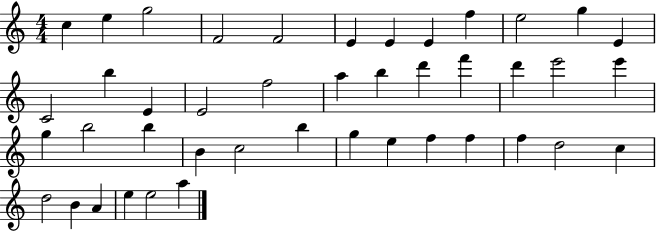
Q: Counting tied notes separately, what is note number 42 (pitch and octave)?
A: E5